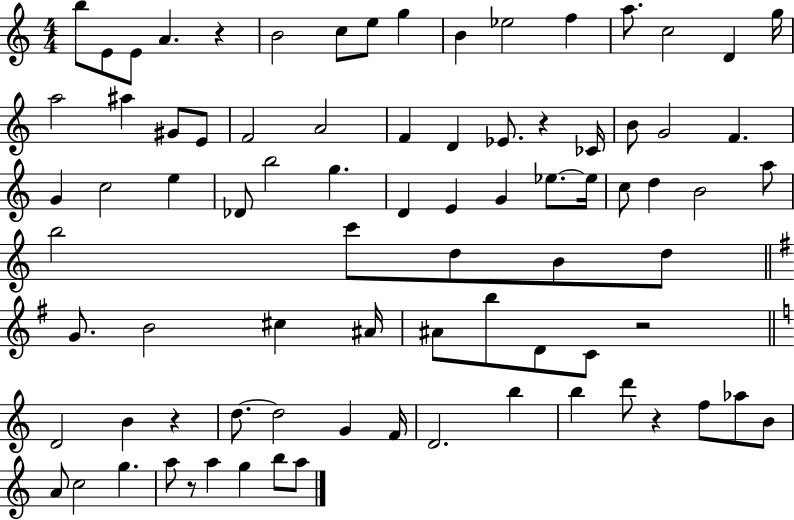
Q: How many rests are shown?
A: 6